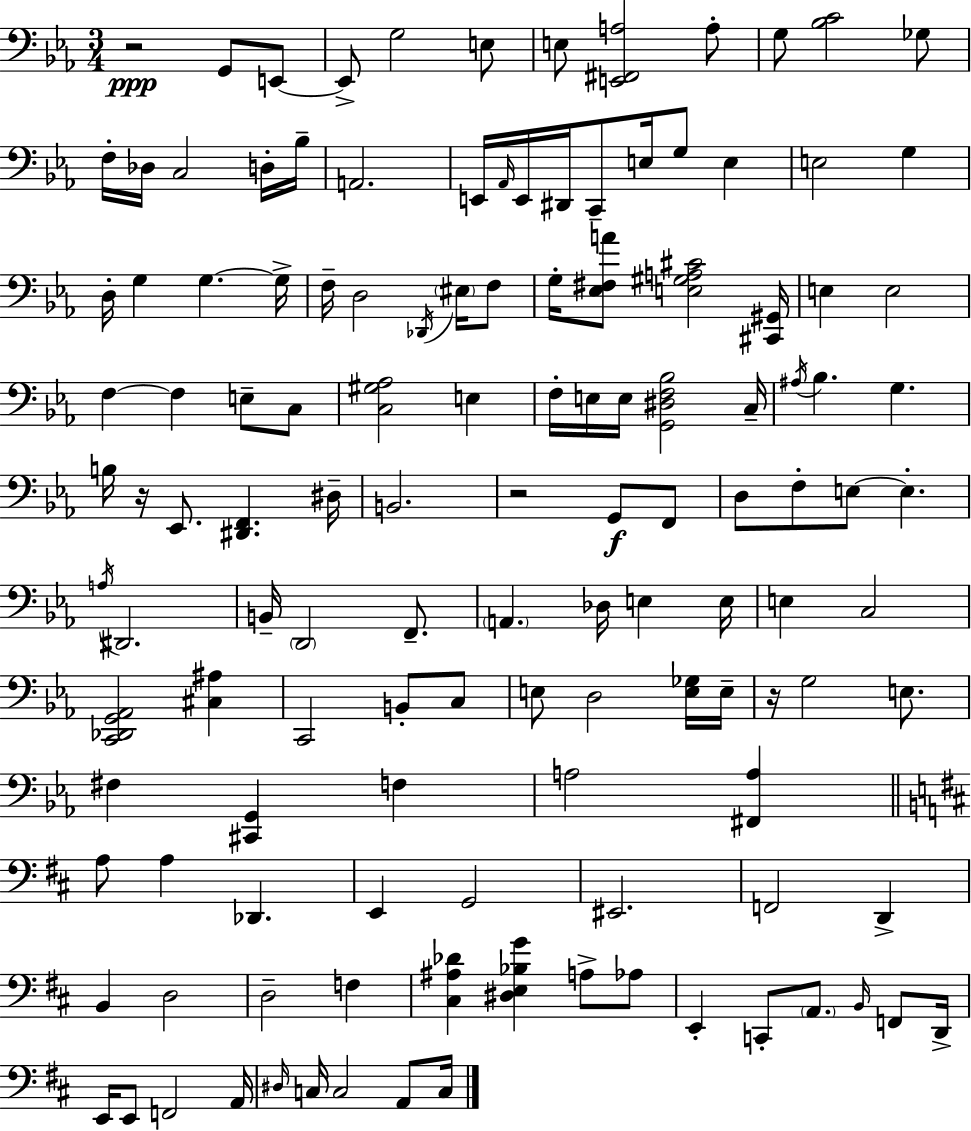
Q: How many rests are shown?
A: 4